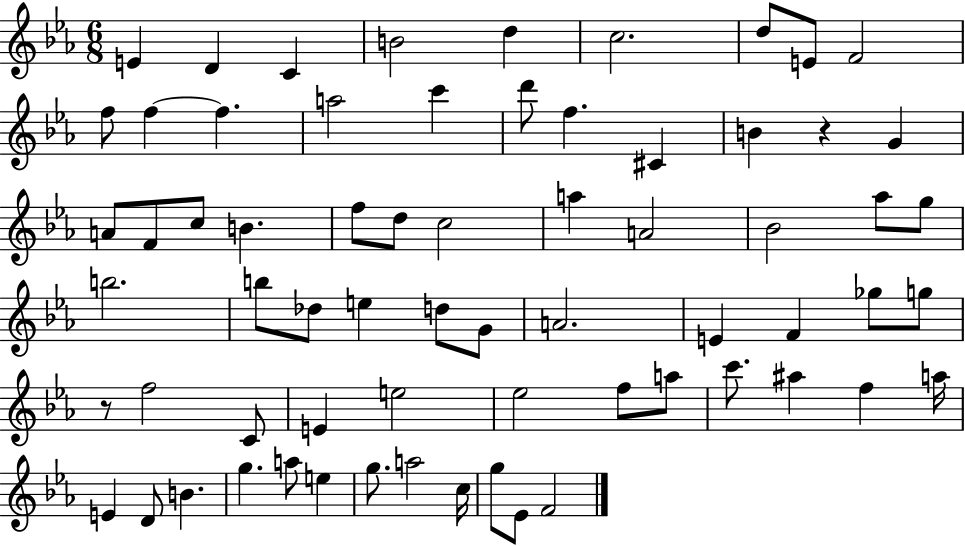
E4/q D4/q C4/q B4/h D5/q C5/h. D5/e E4/e F4/h F5/e F5/q F5/q. A5/h C6/q D6/e F5/q. C#4/q B4/q R/q G4/q A4/e F4/e C5/e B4/q. F5/e D5/e C5/h A5/q A4/h Bb4/h Ab5/e G5/e B5/h. B5/e Db5/e E5/q D5/e G4/e A4/h. E4/q F4/q Gb5/e G5/e R/e F5/h C4/e E4/q E5/h Eb5/h F5/e A5/e C6/e. A#5/q F5/q A5/s E4/q D4/e B4/q. G5/q. A5/e E5/q G5/e. A5/h C5/s G5/e Eb4/e F4/h